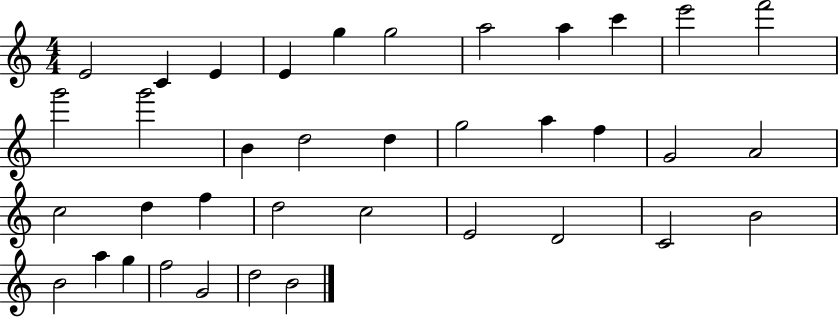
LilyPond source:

{
  \clef treble
  \numericTimeSignature
  \time 4/4
  \key c \major
  e'2 c'4 e'4 | e'4 g''4 g''2 | a''2 a''4 c'''4 | e'''2 f'''2 | \break g'''2 g'''2 | b'4 d''2 d''4 | g''2 a''4 f''4 | g'2 a'2 | \break c''2 d''4 f''4 | d''2 c''2 | e'2 d'2 | c'2 b'2 | \break b'2 a''4 g''4 | f''2 g'2 | d''2 b'2 | \bar "|."
}